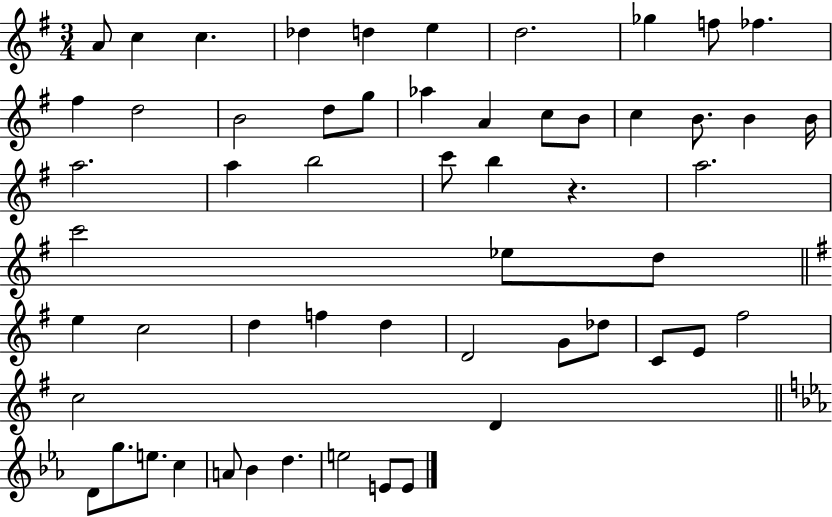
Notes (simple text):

A4/e C5/q C5/q. Db5/q D5/q E5/q D5/h. Gb5/q F5/e Fb5/q. F#5/q D5/h B4/h D5/e G5/e Ab5/q A4/q C5/e B4/e C5/q B4/e. B4/q B4/s A5/h. A5/q B5/h C6/e B5/q R/q. A5/h. C6/h Eb5/e D5/e E5/q C5/h D5/q F5/q D5/q D4/h G4/e Db5/e C4/e E4/e F#5/h C5/h D4/q D4/e G5/e. E5/e. C5/q A4/e Bb4/q D5/q. E5/h E4/e E4/e